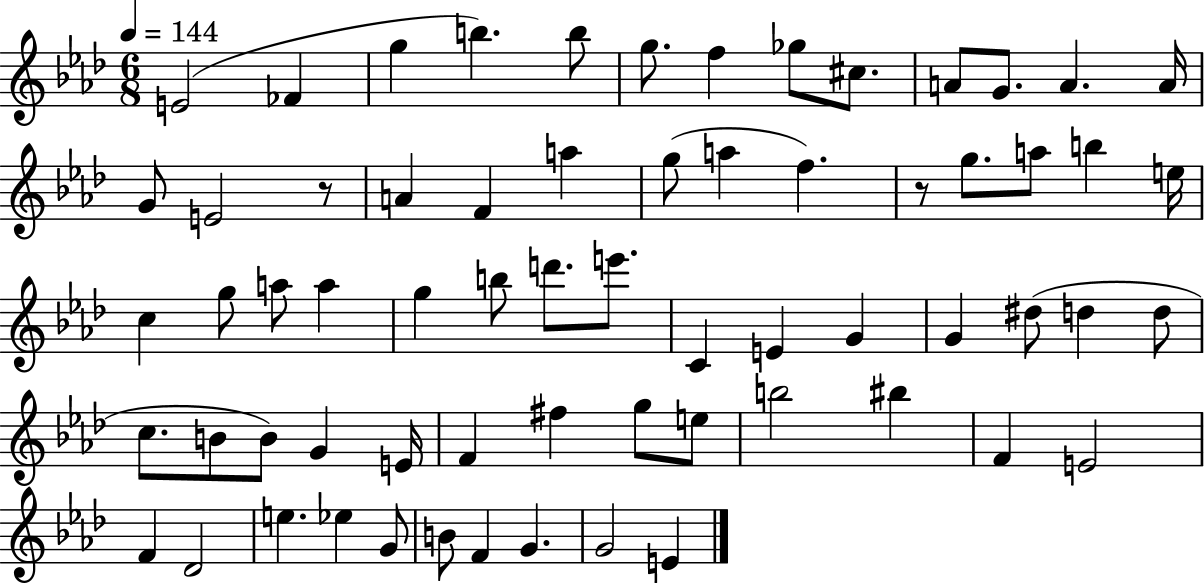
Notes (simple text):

E4/h Fb4/q G5/q B5/q. B5/e G5/e. F5/q Gb5/e C#5/e. A4/e G4/e. A4/q. A4/s G4/e E4/h R/e A4/q F4/q A5/q G5/e A5/q F5/q. R/e G5/e. A5/e B5/q E5/s C5/q G5/e A5/e A5/q G5/q B5/e D6/e. E6/e. C4/q E4/q G4/q G4/q D#5/e D5/q D5/e C5/e. B4/e B4/e G4/q E4/s F4/q F#5/q G5/e E5/e B5/h B#5/q F4/q E4/h F4/q Db4/h E5/q. Eb5/q G4/e B4/e F4/q G4/q. G4/h E4/q